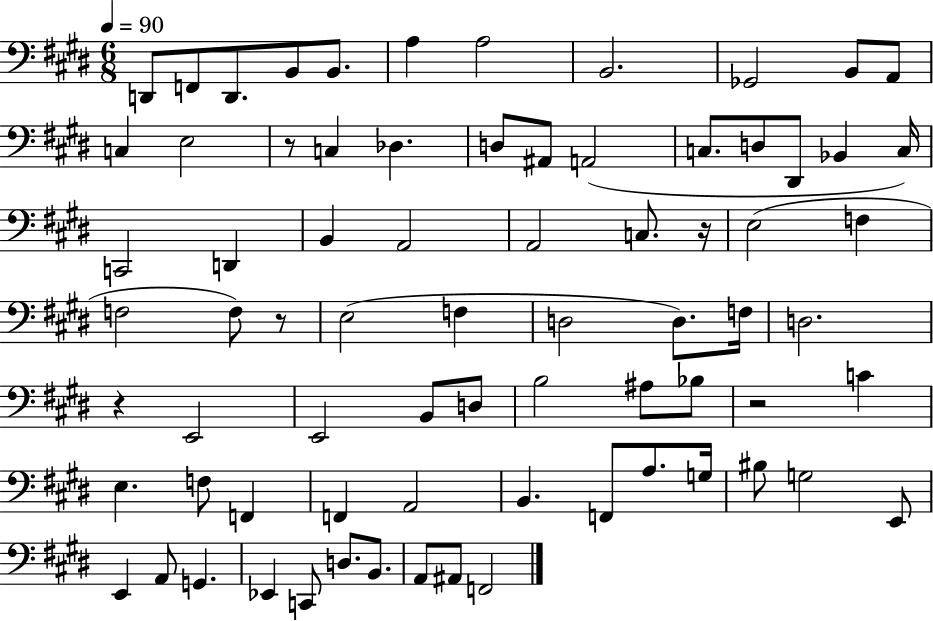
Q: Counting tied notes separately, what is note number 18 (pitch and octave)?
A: A2